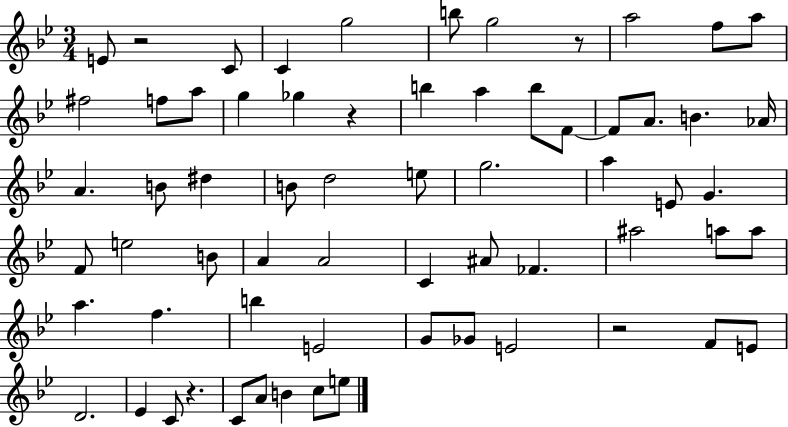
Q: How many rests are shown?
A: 5